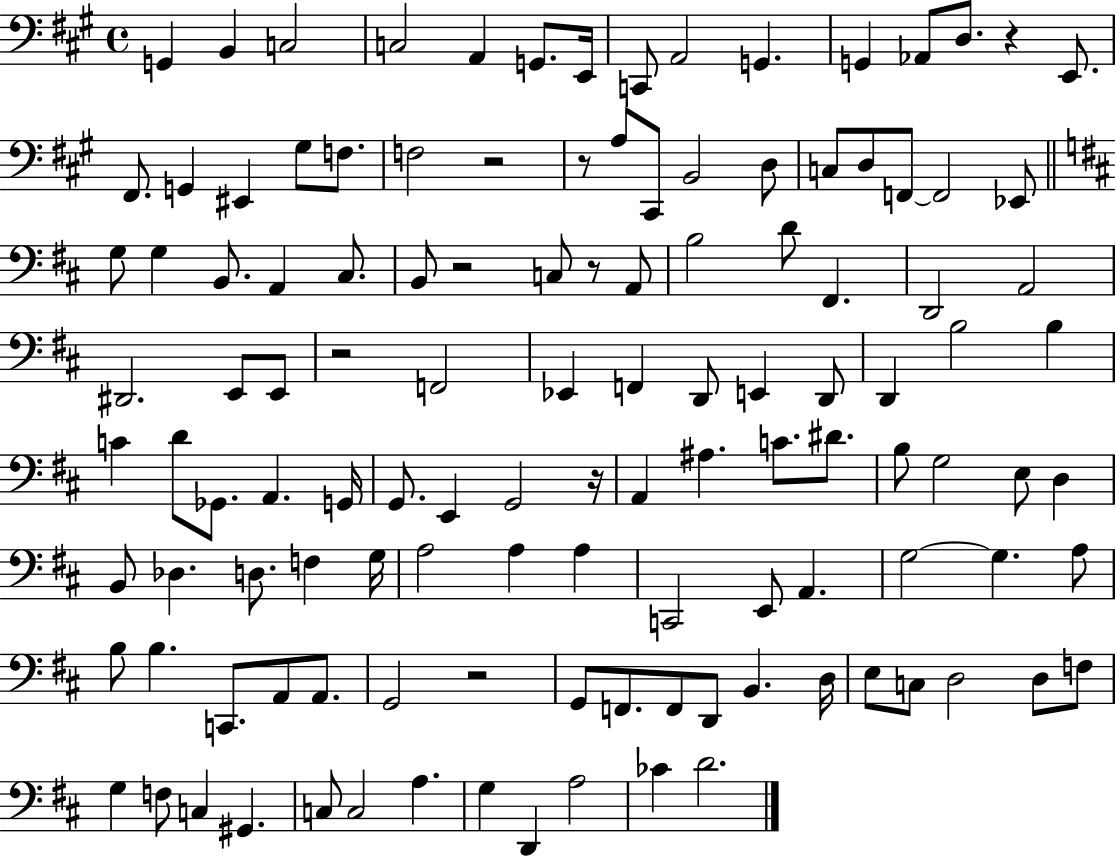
G2/q B2/q C3/h C3/h A2/q G2/e. E2/s C2/e A2/h G2/q. G2/q Ab2/e D3/e. R/q E2/e. F#2/e. G2/q E#2/q G#3/e F3/e. F3/h R/h R/e A3/e C#2/e B2/h D3/e C3/e D3/e F2/e F2/h Eb2/e G3/e G3/q B2/e. A2/q C#3/e. B2/e R/h C3/e R/e A2/e B3/h D4/e F#2/q. D2/h A2/h D#2/h. E2/e E2/e R/h F2/h Eb2/q F2/q D2/e E2/q D2/e D2/q B3/h B3/q C4/q D4/e Gb2/e. A2/q. G2/s G2/e. E2/q G2/h R/s A2/q A#3/q. C4/e. D#4/e. B3/e G3/h E3/e D3/q B2/e Db3/q. D3/e. F3/q G3/s A3/h A3/q A3/q C2/h E2/e A2/q. G3/h G3/q. A3/e B3/e B3/q. C2/e. A2/e A2/e. G2/h R/h G2/e F2/e. F2/e D2/e B2/q. D3/s E3/e C3/e D3/h D3/e F3/e G3/q F3/e C3/q G#2/q. C3/e C3/h A3/q. G3/q D2/q A3/h Cb4/q D4/h.